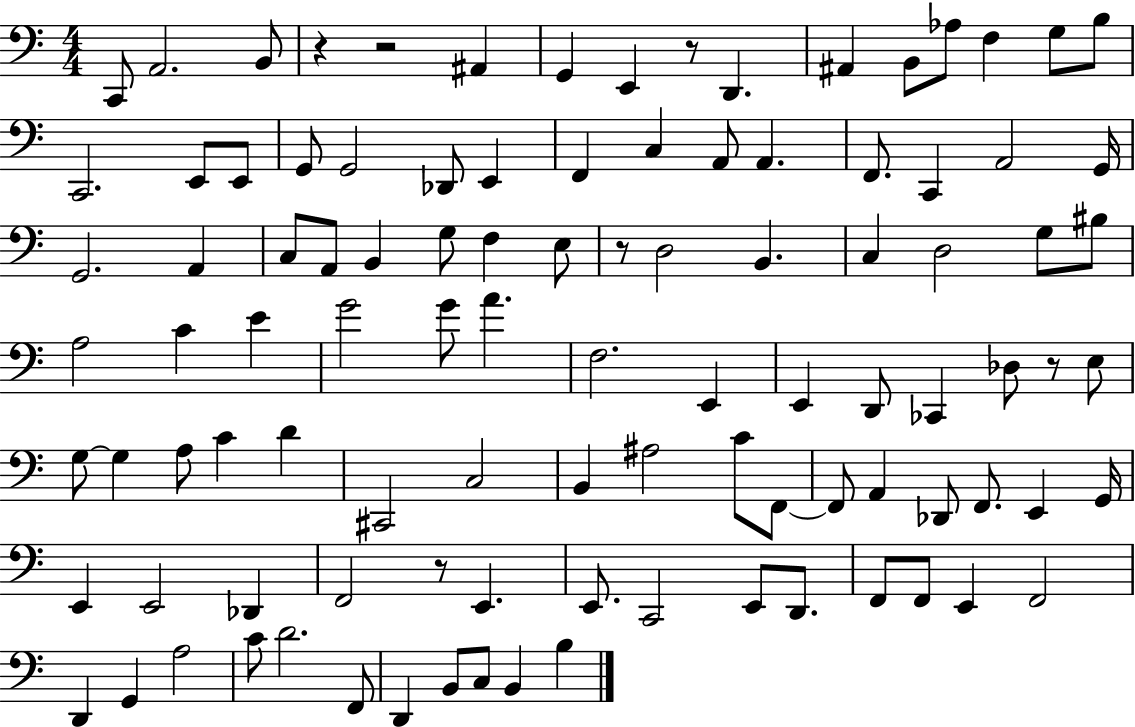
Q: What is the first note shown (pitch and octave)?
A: C2